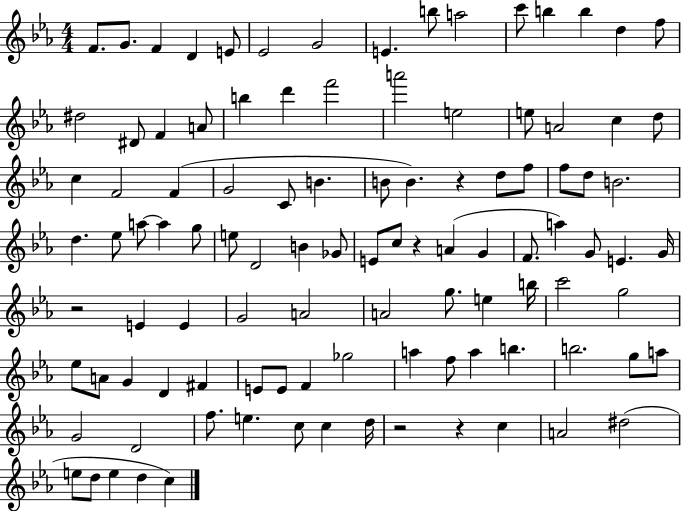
{
  \clef treble
  \numericTimeSignature
  \time 4/4
  \key ees \major
  f'8. g'8. f'4 d'4 e'8 | ees'2 g'2 | e'4. b''8 a''2 | c'''8 b''4 b''4 d''4 f''8 | \break dis''2 dis'8 f'4 a'8 | b''4 d'''4 f'''2 | a'''2 e''2 | e''8 a'2 c''4 d''8 | \break c''4 f'2 f'4( | g'2 c'8 b'4. | b'8 b'4.) r4 d''8 f''8 | f''8 d''8 b'2. | \break d''4. ees''8 a''8~ a''4 g''8 | e''8 d'2 b'4 ges'8 | e'8 c''8 r4 a'4( g'4 | f'8. a''4) g'8 e'4. g'16 | \break r2 e'4 e'4 | g'2 a'2 | a'2 g''8. e''4 b''16 | c'''2 g''2 | \break ees''8 a'8 g'4 d'4 fis'4 | e'8 e'8 f'4 ges''2 | a''4 f''8 a''4 b''4. | b''2. g''8 a''8 | \break g'2 d'2 | f''8. e''4. c''8 c''4 d''16 | r2 r4 c''4 | a'2 dis''2( | \break e''8 d''8 e''4 d''4 c''4) | \bar "|."
}